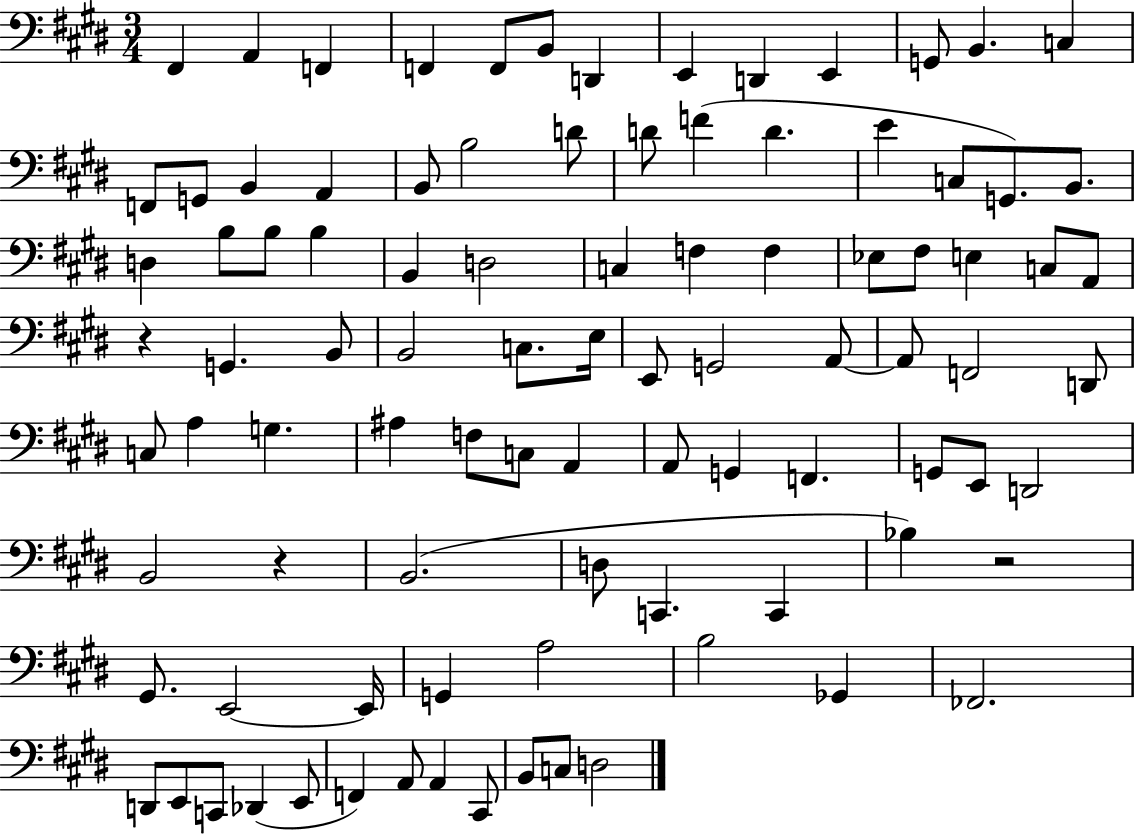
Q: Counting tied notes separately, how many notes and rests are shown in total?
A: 94